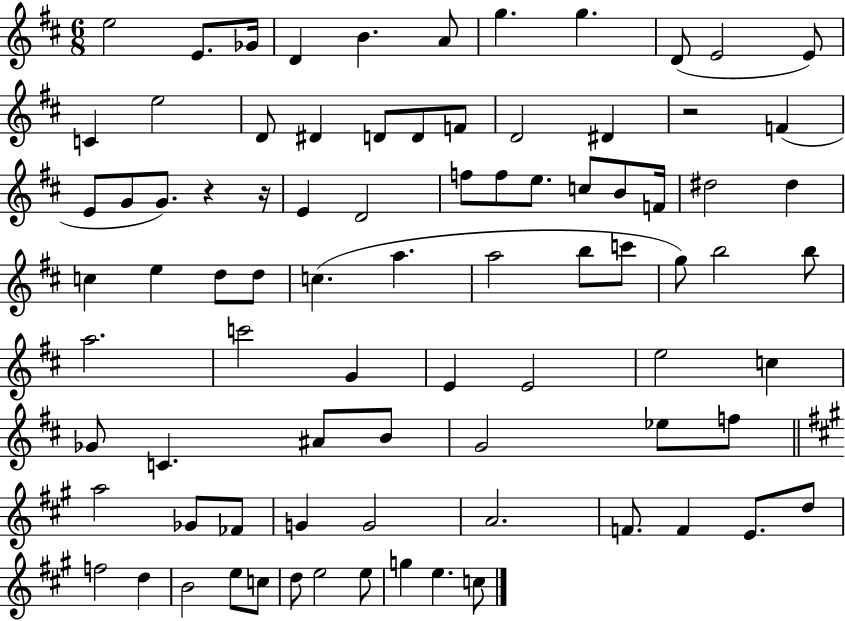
E5/h E4/e. Gb4/s D4/q B4/q. A4/e G5/q. G5/q. D4/e E4/h E4/e C4/q E5/h D4/e D#4/q D4/e D4/e F4/e D4/h D#4/q R/h F4/q E4/e G4/e G4/e. R/q R/s E4/q D4/h F5/e F5/e E5/e. C5/e B4/e F4/s D#5/h D#5/q C5/q E5/q D5/e D5/e C5/q. A5/q. A5/h B5/e C6/e G5/e B5/h B5/e A5/h. C6/h G4/q E4/q E4/h E5/h C5/q Gb4/e C4/q. A#4/e B4/e G4/h Eb5/e F5/e A5/h Gb4/e Fb4/e G4/q G4/h A4/h. F4/e. F4/q E4/e. D5/e F5/h D5/q B4/h E5/e C5/e D5/e E5/h E5/e G5/q E5/q. C5/e